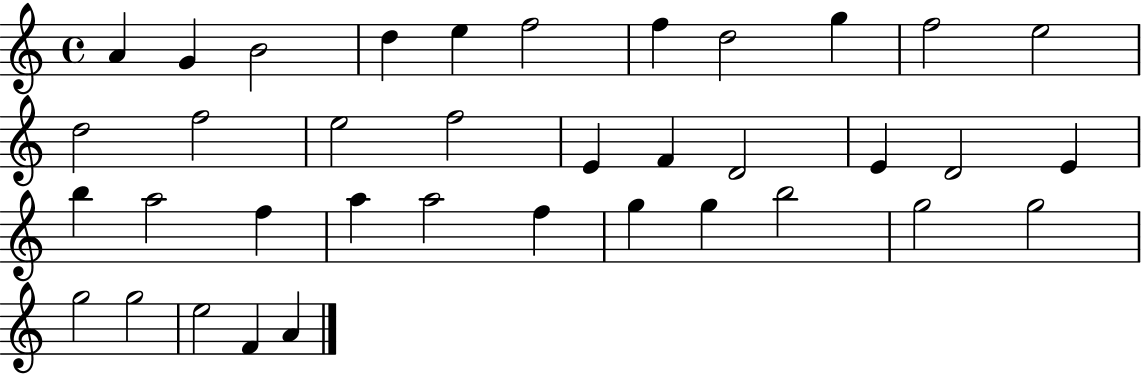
X:1
T:
M:C
L:1/8
K:C
A2 G2 B4 | d2 e2 f4 | f2 d4 g2 | f4 e4 |
d4 f4 | e4 f4 | E2 F2 D4 | E2 D4 E2 |
b2 a4 f2 | a2 a4 f2 | g2 g2 b4 | g4 g4 |
g4 g4 | e4 F2 A2 |]